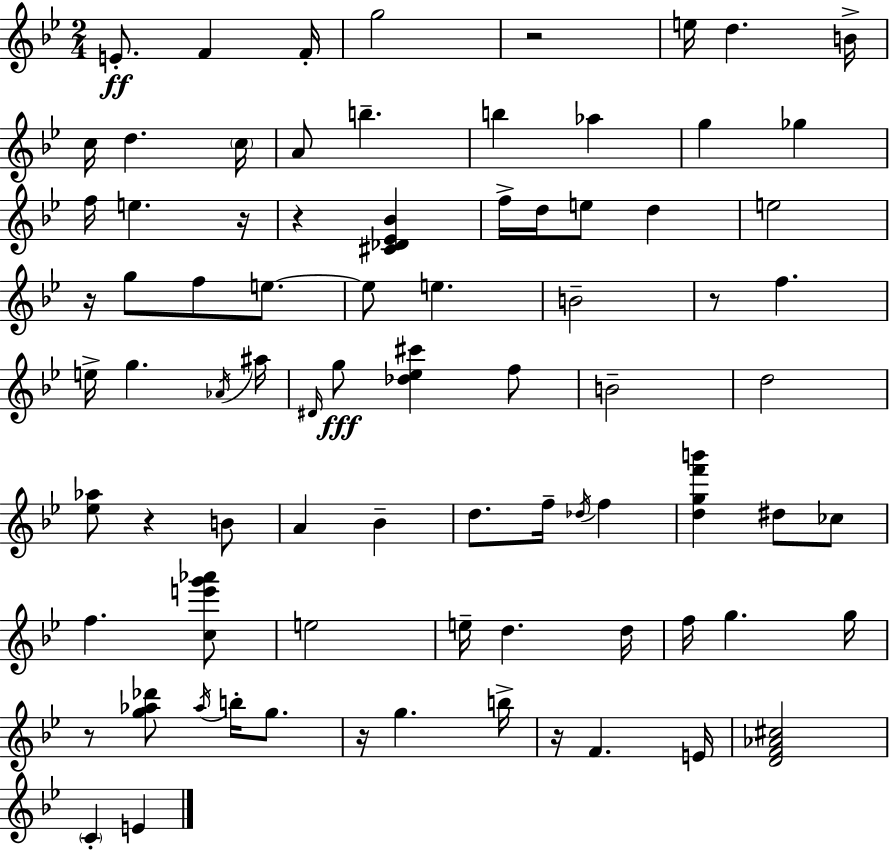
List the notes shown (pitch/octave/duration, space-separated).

E4/e. F4/q F4/s G5/h R/h E5/s D5/q. B4/s C5/s D5/q. C5/s A4/e B5/q. B5/q Ab5/q G5/q Gb5/q F5/s E5/q. R/s R/q [C#4,Db4,Eb4,Bb4]/q F5/s D5/s E5/e D5/q E5/h R/s G5/e F5/e E5/e. E5/e E5/q. B4/h R/e F5/q. E5/s G5/q. {Ab4/s} A#5/s {D#4/s} G5/e [Db5,Eb5,C#6]/q F5/e B4/h D5/h [Eb5,Ab5]/e R/q B4/e A4/q Bb4/q D5/e. F5/s {Db5/s} F5/q [D5,G5,F6,B6]/q D#5/e Cb5/e F5/q. [C5,E6,G6,Ab6]/e E5/h E5/s D5/q. D5/s F5/s G5/q. G5/s R/e [G5,Ab5,Db6]/e {Ab5/s} B5/s G5/e. R/s G5/q. B5/s R/s F4/q. E4/s [D4,F4,Ab4,C#5]/h C4/q E4/q